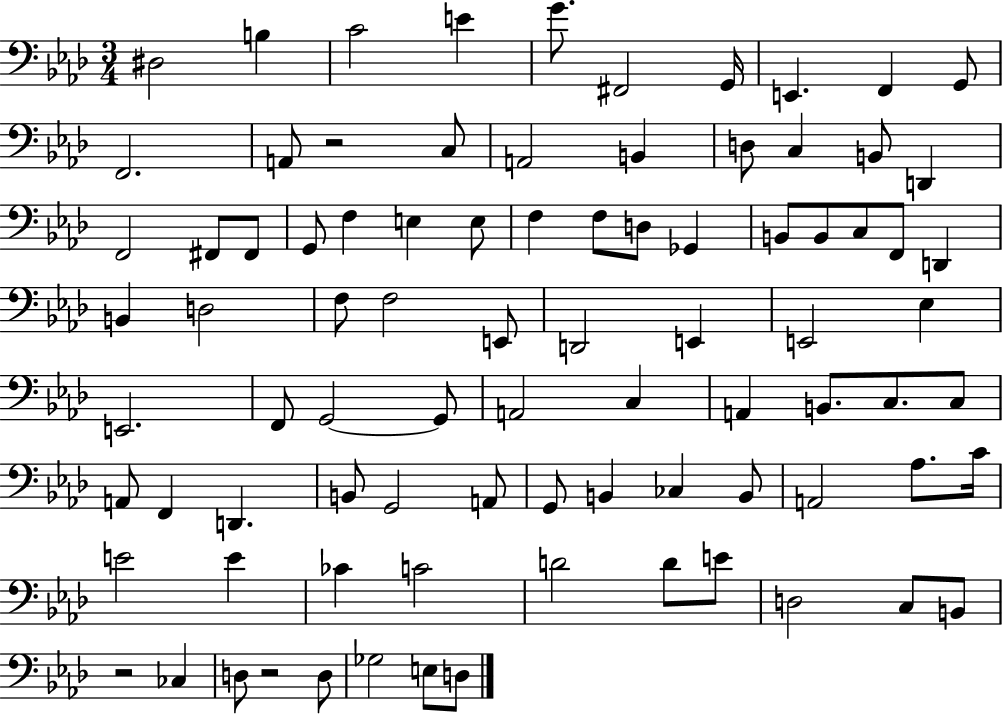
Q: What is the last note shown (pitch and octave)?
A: D3